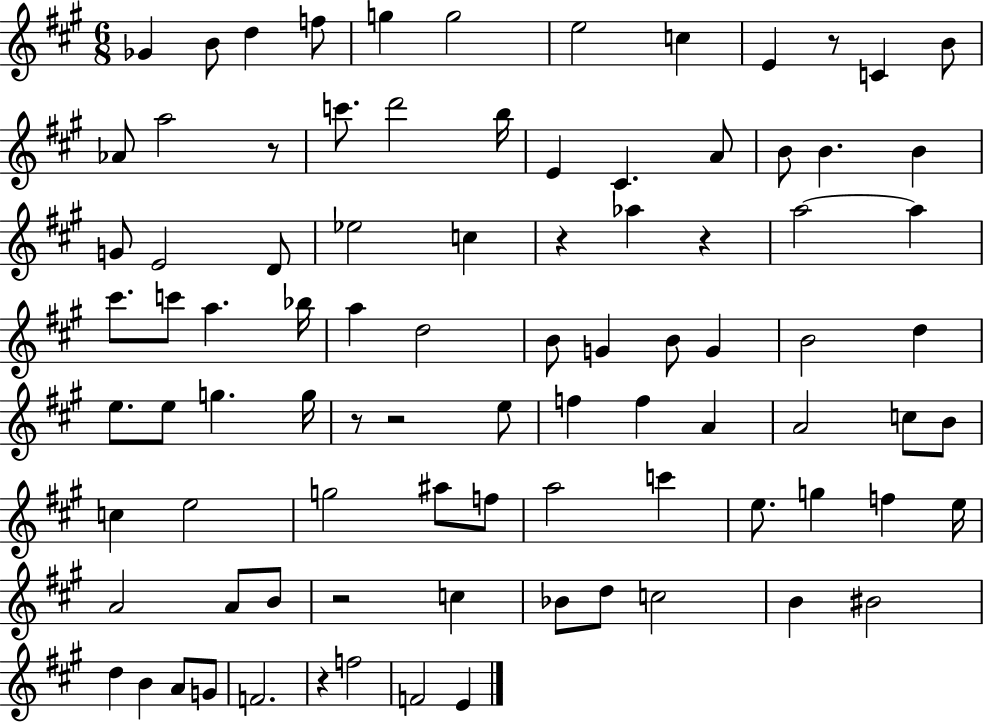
X:1
T:
M:6/8
L:1/8
K:A
_G2 B d2 =f | =g2 =g4 | e4 =c2 | E2 z =C2 B |
_A =a4 z | =c'3/2 d'4 b/2 | E2 C3 A | B B3 B2 |
=G E4 D | _e4 =c2 | z2 _a2 z2 | a4- a2 |
c'3/2 =c' a3 _b/2 | a2 d4 | B =G2 B =G2 | B4 d2 |
e3/2 e =g3 =g/2 | z z4 e | =f2 =f2 A2 | A4 =c B |
=c2 e4 | =g4 ^a =f | a4 =c'2 | e3/2 =g2 =f2 e/2 |
A4 A B | z4 =c2 | _B d =c4 | B2 ^B4 |
d2 B2 A =G | =F6 | z2 =f4 | =F4 E2 |]